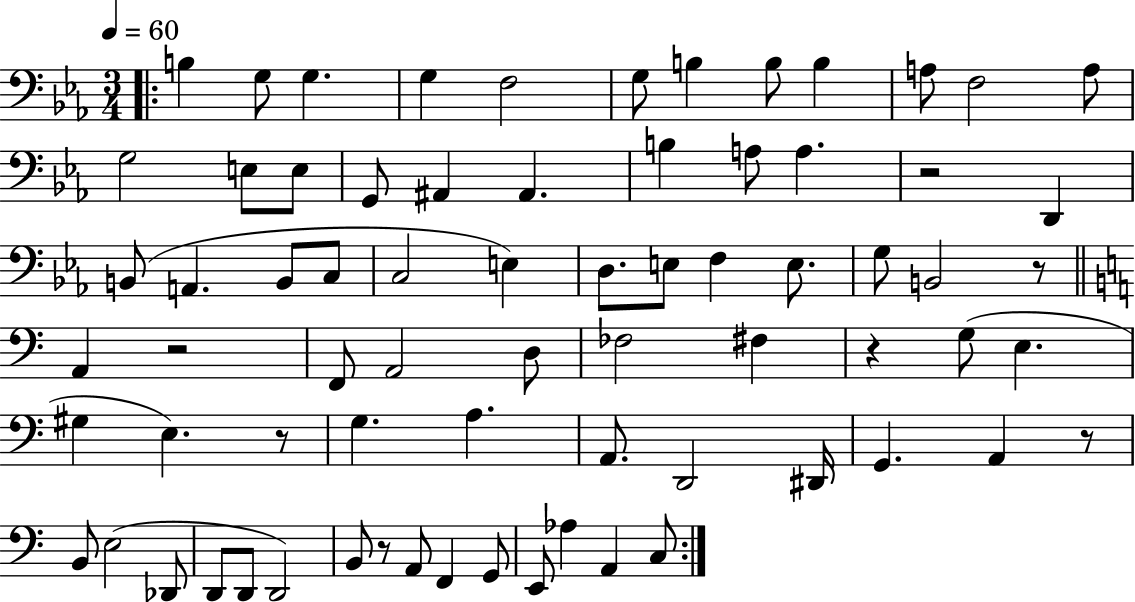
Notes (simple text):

B3/q G3/e G3/q. G3/q F3/h G3/e B3/q B3/e B3/q A3/e F3/h A3/e G3/h E3/e E3/e G2/e A#2/q A#2/q. B3/q A3/e A3/q. R/h D2/q B2/e A2/q. B2/e C3/e C3/h E3/q D3/e. E3/e F3/q E3/e. G3/e B2/h R/e A2/q R/h F2/e A2/h D3/e Fb3/h F#3/q R/q G3/e E3/q. G#3/q E3/q. R/e G3/q. A3/q. A2/e. D2/h D#2/s G2/q. A2/q R/e B2/e E3/h Db2/e D2/e D2/e D2/h B2/e R/e A2/e F2/q G2/e E2/e Ab3/q A2/q C3/e